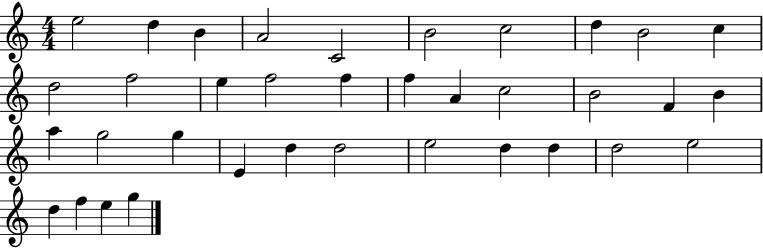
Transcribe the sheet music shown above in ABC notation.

X:1
T:
M:4/4
L:1/8
K:C
e4 d2 B2 | A4 C4 | B4 c4 | d2 B4 c2 |
d4 f4 | e2 f4 f2 | f2 A2 c4 | B4 F2 B2 |
a2 g4 g2 | E2 d2 d4 | e4 d2 d2 | d4 e4 |
d2 f2 e2 g2 |]